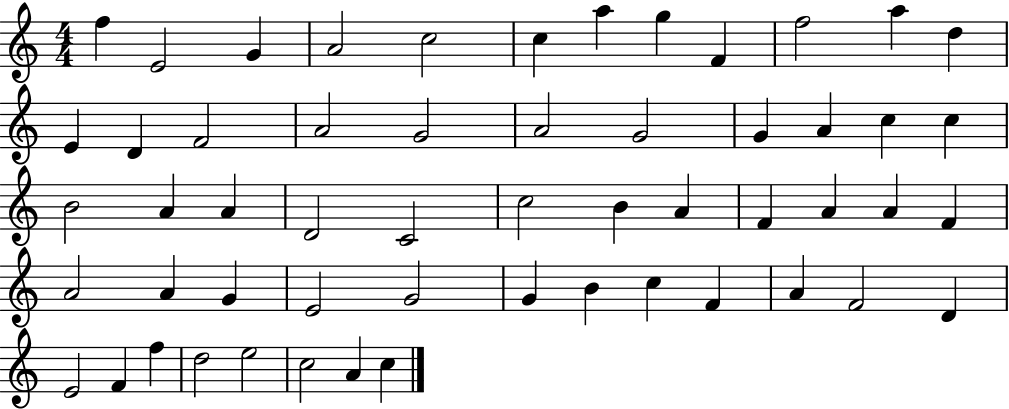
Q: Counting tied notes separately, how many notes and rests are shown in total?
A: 55